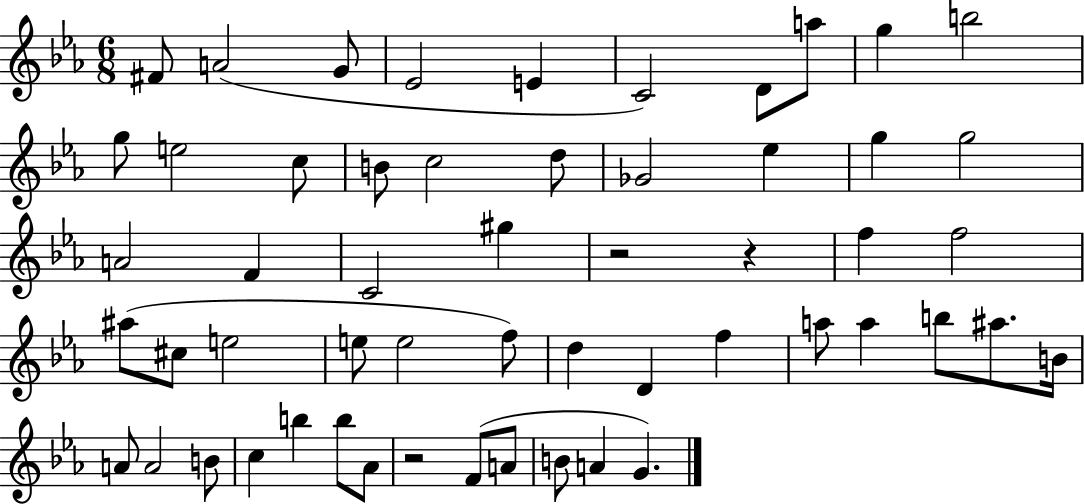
F#4/e A4/h G4/e Eb4/h E4/q C4/h D4/e A5/e G5/q B5/h G5/e E5/h C5/e B4/e C5/h D5/e Gb4/h Eb5/q G5/q G5/h A4/h F4/q C4/h G#5/q R/h R/q F5/q F5/h A#5/e C#5/e E5/h E5/e E5/h F5/e D5/q D4/q F5/q A5/e A5/q B5/e A#5/e. B4/s A4/e A4/h B4/e C5/q B5/q B5/e Ab4/e R/h F4/e A4/e B4/e A4/q G4/q.